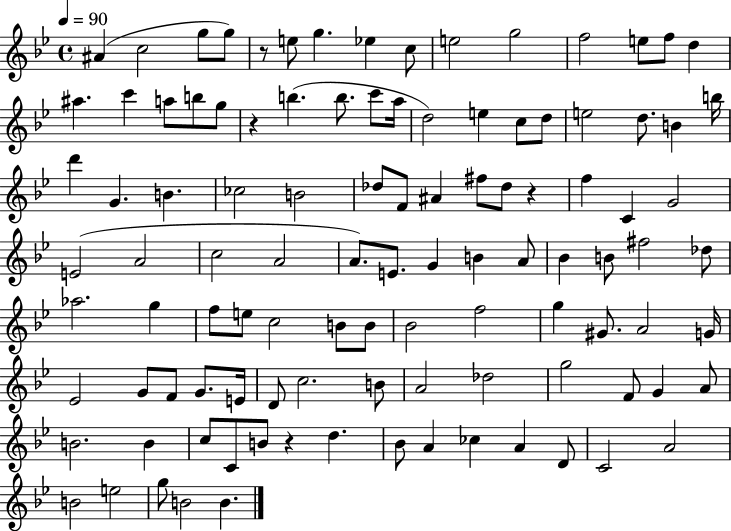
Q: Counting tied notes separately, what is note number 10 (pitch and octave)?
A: G5